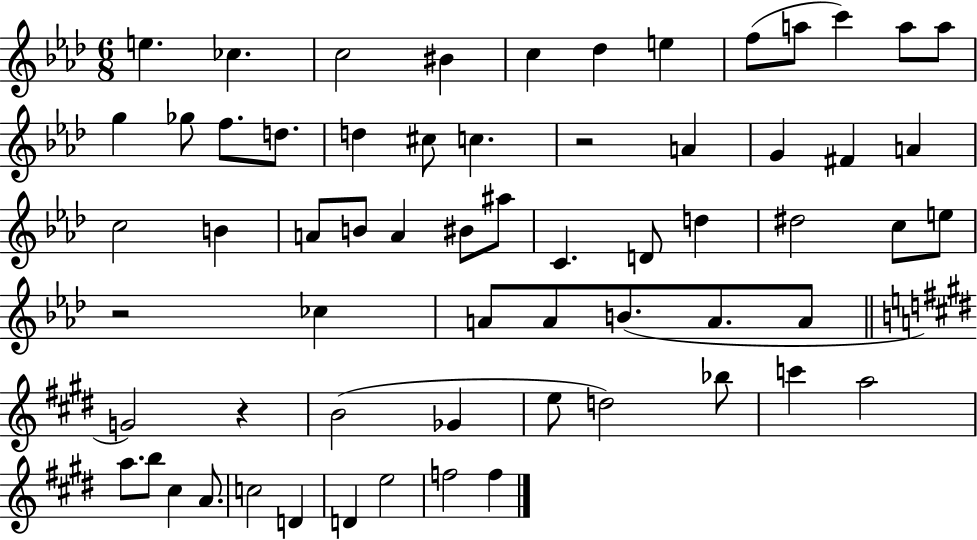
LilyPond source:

{
  \clef treble
  \numericTimeSignature
  \time 6/8
  \key aes \major
  e''4. ces''4. | c''2 bis'4 | c''4 des''4 e''4 | f''8( a''8 c'''4) a''8 a''8 | \break g''4 ges''8 f''8. d''8. | d''4 cis''8 c''4. | r2 a'4 | g'4 fis'4 a'4 | \break c''2 b'4 | a'8 b'8 a'4 bis'8 ais''8 | c'4. d'8 d''4 | dis''2 c''8 e''8 | \break r2 ces''4 | a'8 a'8 b'8.( a'8. a'8 | \bar "||" \break \key e \major g'2) r4 | b'2( ges'4 | e''8 d''2) bes''8 | c'''4 a''2 | \break a''8. b''8 cis''4 a'8. | c''2 d'4 | d'4 e''2 | f''2 f''4 | \break \bar "|."
}